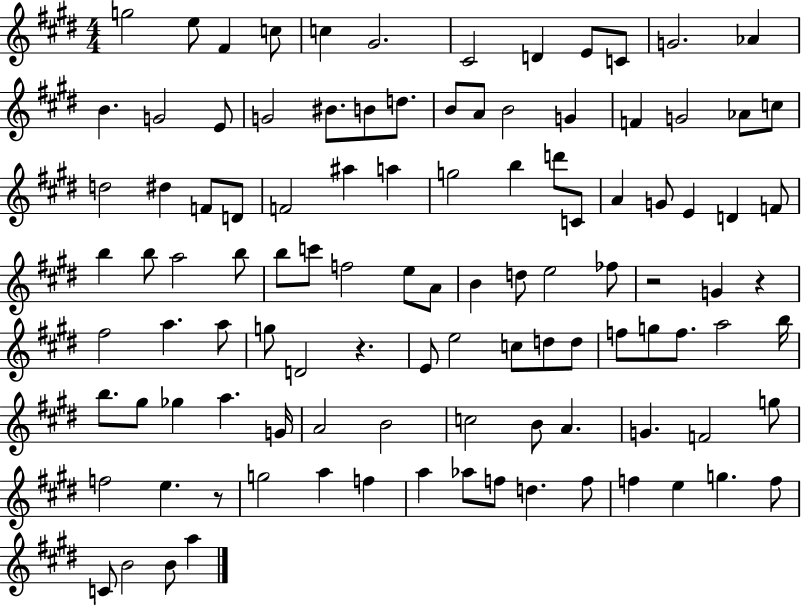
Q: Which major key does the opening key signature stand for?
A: E major